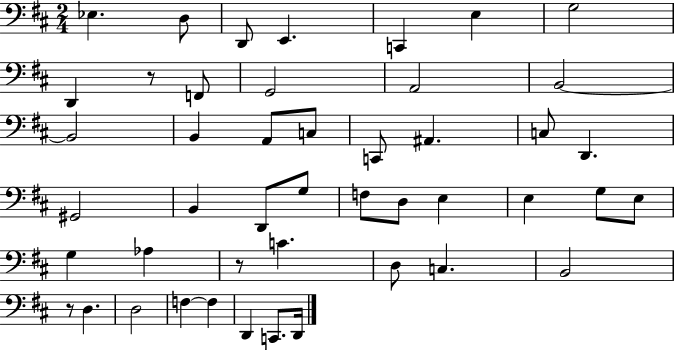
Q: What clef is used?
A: bass